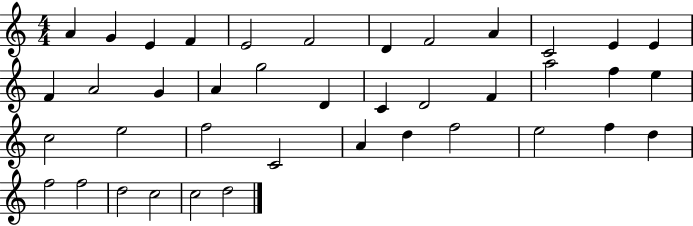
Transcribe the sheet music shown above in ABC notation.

X:1
T:
M:4/4
L:1/8
K:C
A2 G2 E2 F2 | E4 F4 | D2 F4 A2 | C4 E2 E2 |
F2 A4 G2 | A2 g4 D2 | C2 D4 F2 | a4 f2 e2 |
c4 e4 | f4 C4 | A2 d2 f4 | e4 f2 d2 |
f4 f4 | d4 c4 | c4 d4 |]